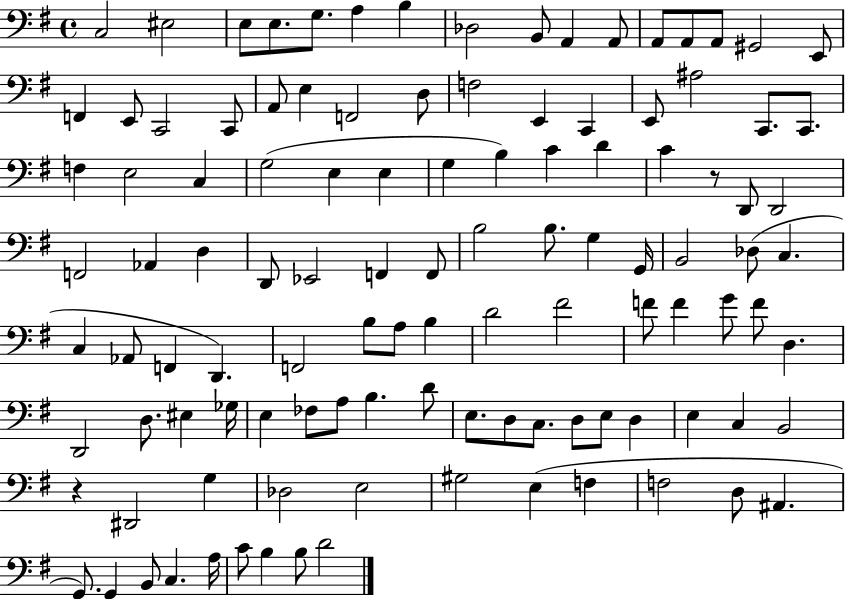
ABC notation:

X:1
T:
M:C
L:1/8
K:G clef=bass
C,4 ^E,4 | E, E,3/2 G,3/2 A,2 B,2 | _D,4 B,, A,,2 A,, | A,, A,, A,, ^G,,4 E,, |
=F,,2 E,, C,,4 C,, | A,, E,2 =F,,4 D, | =F,4 E,,2 C,,2 | E,, ^A,4 C,,3/2 C,,3/2 |
=F,2 E,4 C,2 | (G,4 E,2 E,2 | G,2 B,2) C2 D2 | C2 z D,, D,,4 |
=F,,4 _A,,2 D,2 | D,, _E,,4 =F,,2 =F,, | B,4 B,3/2 G,2 G,,/2 | B,,4 (_D, C,3 |
C,2 _A,, =F,,2 D,,3) | =F,,4 B, A, B,2 | D4 F4 | =F =F2 G =F D,3 |
D,,4 D,3/2 ^E,2 _G,/2 | E,2 _F, A, B,3 D | E,3/2 D, C,3/2 D, E, D,2 | E,2 C,2 B,,4 |
z2 ^D,,4 G,2 | _D,4 E,4 | ^G,4 (E,2 =F,2 | =F,4 D, ^A,,3 |
G,,3/2) G,,2 B,, C,3 A,/2 | C B,2 B, D4 |]